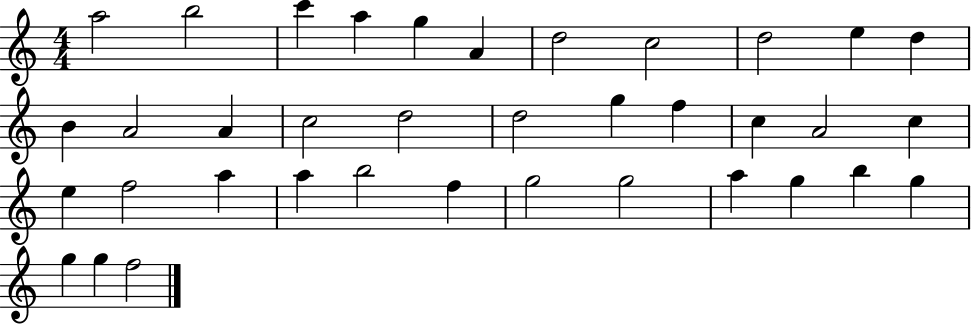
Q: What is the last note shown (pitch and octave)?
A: F5